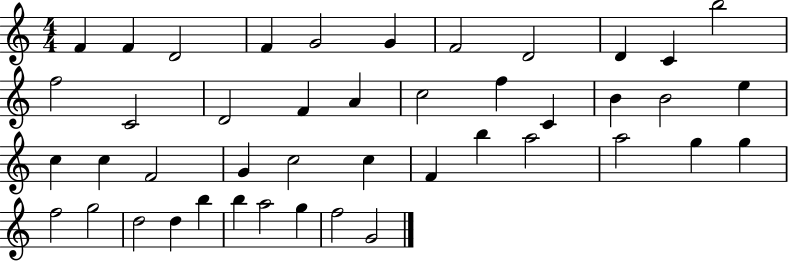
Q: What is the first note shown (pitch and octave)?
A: F4